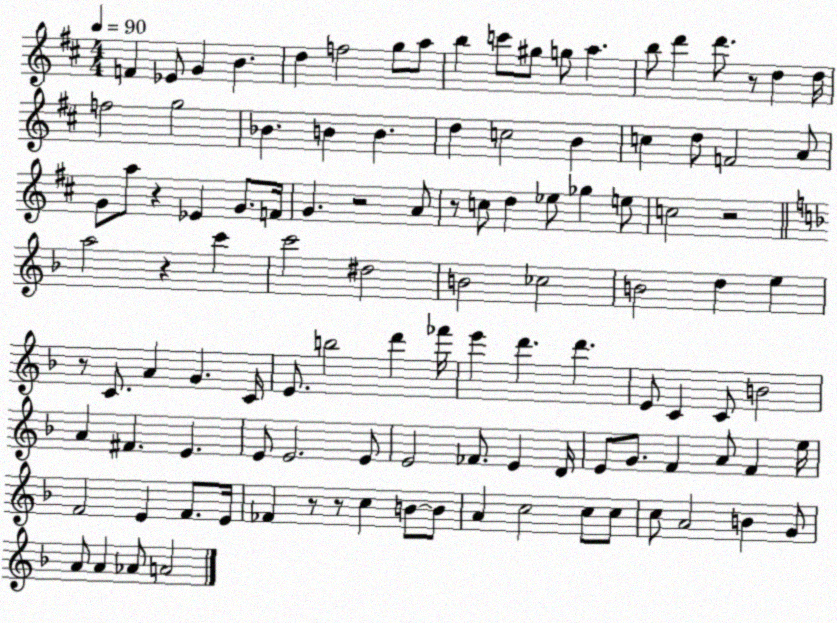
X:1
T:
M:4/4
L:1/8
Q:1/4=90
K:D
=F2 _E G2 B3 | d2 =f4 g a | b2 =c' ^g =g a3 | b d'2 d'3/2 z d2 d/2 |
=f4 g4 | _B3 =B2 =B3 | d2 =c4 B2 | =c2 d =F4 A |
G a z2 _E2 G3/2 =F/2 | G3 z4 A | z =c d2 _e _g2 =e | =c4 z4 ||
K:F
a4 z2 c'2 | c'4 ^d4 | =B4 _c4 | =B4 d2 e2 |
z C3/2 A2 G3 C/2 | E3/2 =b4 d'2 _f'/2 | e'2 d'3 d'3 | E C2 C =B4 |
A2 ^F3 E3 | E E6 E | E4 _F3/2 E2 D/2 | E G3/2 F2 A F2 e/2 |
F4 E2 F3/2 E/2 | _F2 z z c2 =B- =B | A2 c4 c c | c A4 =B2 G |
A A2 _A =A4 |]